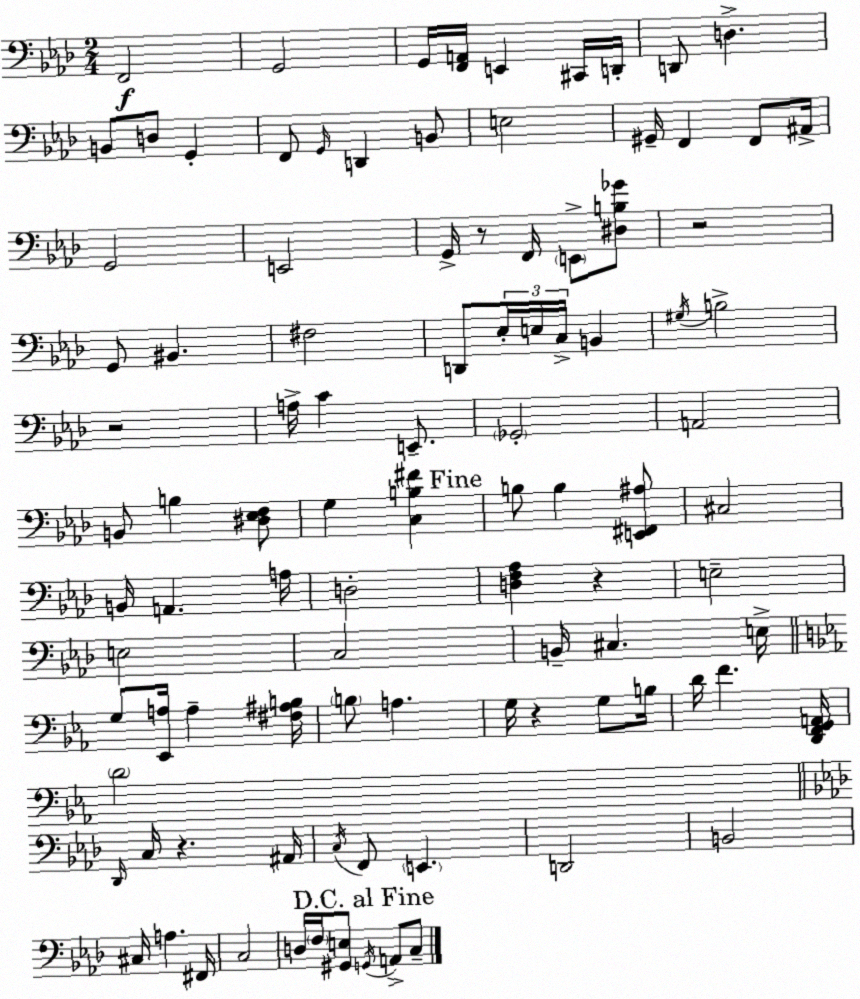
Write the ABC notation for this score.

X:1
T:
M:2/4
L:1/8
K:Fm clef=bass
!f!F,,4 | G,,4 | G,,/2 [F,,=A,,]/2 =E,,2 ^C,,/2 .=D,,/2 | =D,, !accent!=D,3 |
=B,, =D, .G,,2 | F,, {G,,/2} =D,,2 =B,, | =E,4 | !tenuto!^G,,/2 F,,2 F,, !accent!^A,,/2 |
G,,4 | =E,,4 | !accent!G,,/2 z F,,/2 !accent!=E,, [^D,=B,_G] | z4 |
G,, ^B,,3 | ^F,4 | =D,, (3.E,/2 =E,/2 !accent!C,/2 =B,,2 | {/^G,/2} !accent!=B,4 |
z4 | !accent!=A,/2 C2 !tenuto!=E,,3/2 | ._G,,4 | =A,,4 |
=B,, =B,2 [^D,E,F,] | G,2 [C,=B,^F]2 "^Fine"| =B, =B,2 [=E,,^F,,^A,] | ^C,4 |
=B,,/2 =A,,3 =A,/2 | .=D,4 | [=D,F,A,]2 z2 | !tenuto!=E,4 |
=E,4 | C,4 | !tenuto!=B,,/2 ^C,3 !accent!=E,/2 ||
K:Eb clef=bass
G, [E,,=A,]/2 !tenuto!=A,2 [^F,^A,=B,]/2 | =B, =A,3 | G,/2 z2 G, =B,/2 | D/2 F3 [D,,F,,G,,=A,,]/2 |
D4 ||
K:Fm clef=bass
{D,,/2} C,/2 z3 ^A,,/2 | {/C,/2} F,, =E,,3 | =D,,4 | =B,,4 |
^C,/2 =A,3 ^F,,/2 | C,4 | =D,/2 F,/2 [^G,,=E,] {/=G,,/2} !accent!=A,, !tenuto!C, "^D.C. al Fine"|]